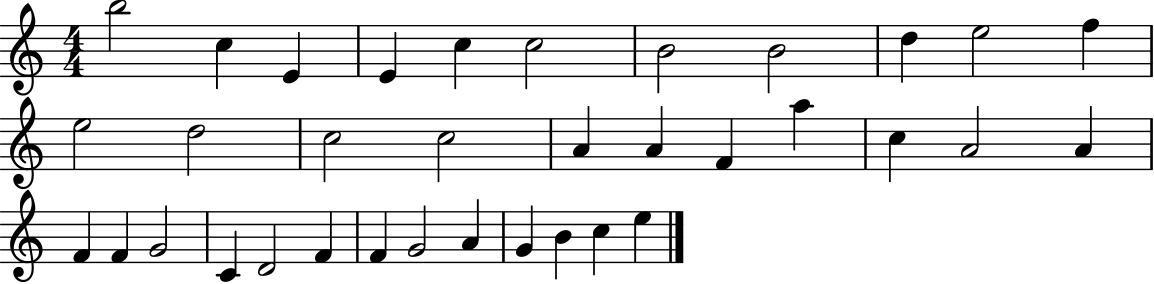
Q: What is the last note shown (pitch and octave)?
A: E5